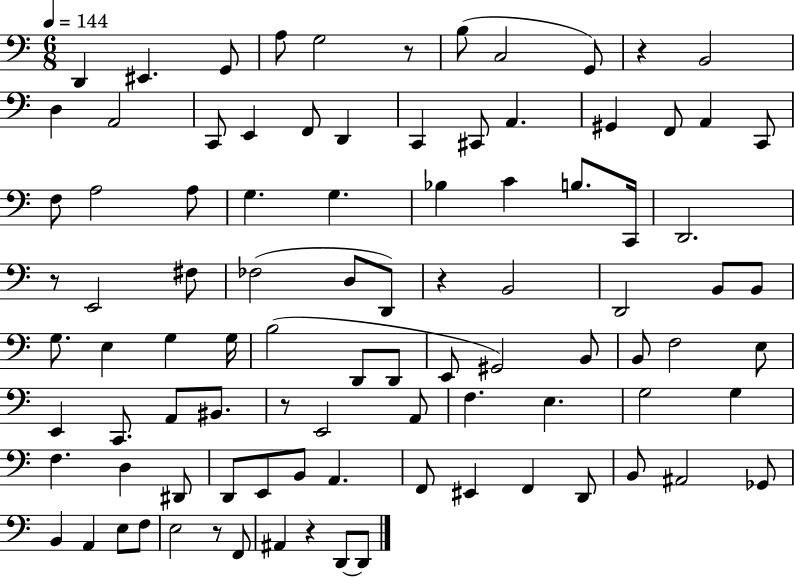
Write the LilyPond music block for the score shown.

{
  \clef bass
  \numericTimeSignature
  \time 6/8
  \key c \major
  \tempo 4 = 144
  d,4 eis,4. g,8 | a8 g2 r8 | b8( c2 g,8) | r4 b,2 | \break d4 a,2 | c,8 e,4 f,8 d,4 | c,4 cis,8 a,4. | gis,4 f,8 a,4 c,8 | \break f8 a2 a8 | g4. g4. | bes4 c'4 b8. c,16 | d,2. | \break r8 e,2 fis8 | fes2( d8 d,8) | r4 b,2 | d,2 b,8 b,8 | \break g8. e4 g4 g16 | b2( d,8 d,8 | e,8 gis,2) b,8 | b,8 f2 e8 | \break e,4 c,8. a,8 bis,8. | r8 e,2 a,8 | f4. e4. | g2 g4 | \break f4. d4 dis,8 | d,8 e,8 b,8 a,4. | f,8 eis,4 f,4 d,8 | b,8 ais,2 ges,8 | \break b,4 a,4 e8 f8 | e2 r8 f,8 | ais,4 r4 d,8~ d,8 | \bar "|."
}